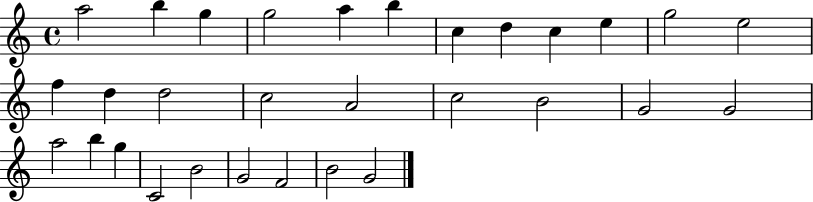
{
  \clef treble
  \time 4/4
  \defaultTimeSignature
  \key c \major
  a''2 b''4 g''4 | g''2 a''4 b''4 | c''4 d''4 c''4 e''4 | g''2 e''2 | \break f''4 d''4 d''2 | c''2 a'2 | c''2 b'2 | g'2 g'2 | \break a''2 b''4 g''4 | c'2 b'2 | g'2 f'2 | b'2 g'2 | \break \bar "|."
}